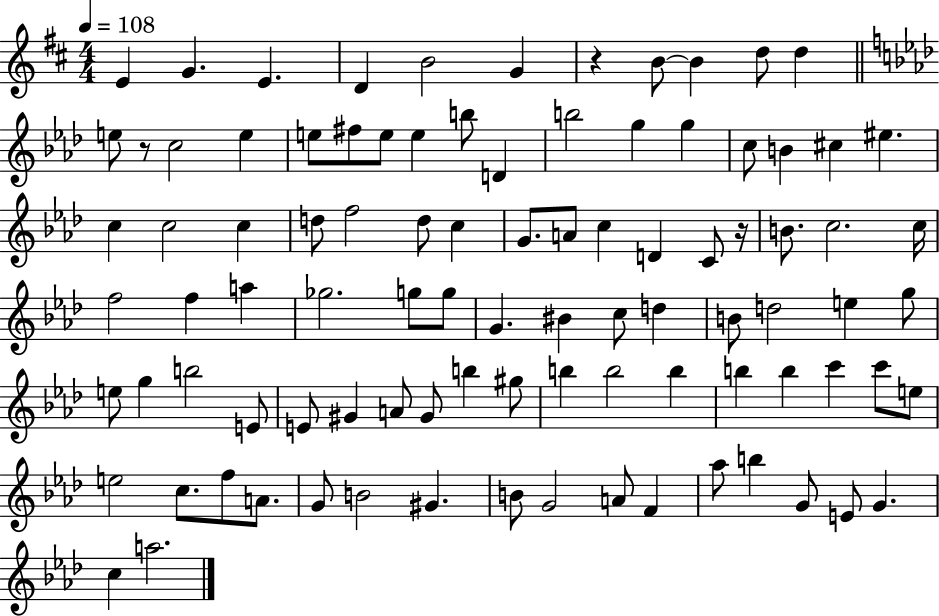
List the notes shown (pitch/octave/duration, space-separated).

E4/q G4/q. E4/q. D4/q B4/h G4/q R/q B4/e B4/q D5/e D5/q E5/e R/e C5/h E5/q E5/e F#5/e E5/e E5/q B5/e D4/q B5/h G5/q G5/q C5/e B4/q C#5/q E#5/q. C5/q C5/h C5/q D5/e F5/h D5/e C5/q G4/e. A4/e C5/q D4/q C4/e R/s B4/e. C5/h. C5/s F5/h F5/q A5/q Gb5/h. G5/e G5/e G4/q. B#4/q C5/e D5/q B4/e D5/h E5/q G5/e E5/e G5/q B5/h E4/e E4/e G#4/q A4/e G#4/e B5/q G#5/e B5/q B5/h B5/q B5/q B5/q C6/q C6/e E5/e E5/h C5/e. F5/e A4/e. G4/e B4/h G#4/q. B4/e G4/h A4/e F4/q Ab5/e B5/q G4/e E4/e G4/q. C5/q A5/h.